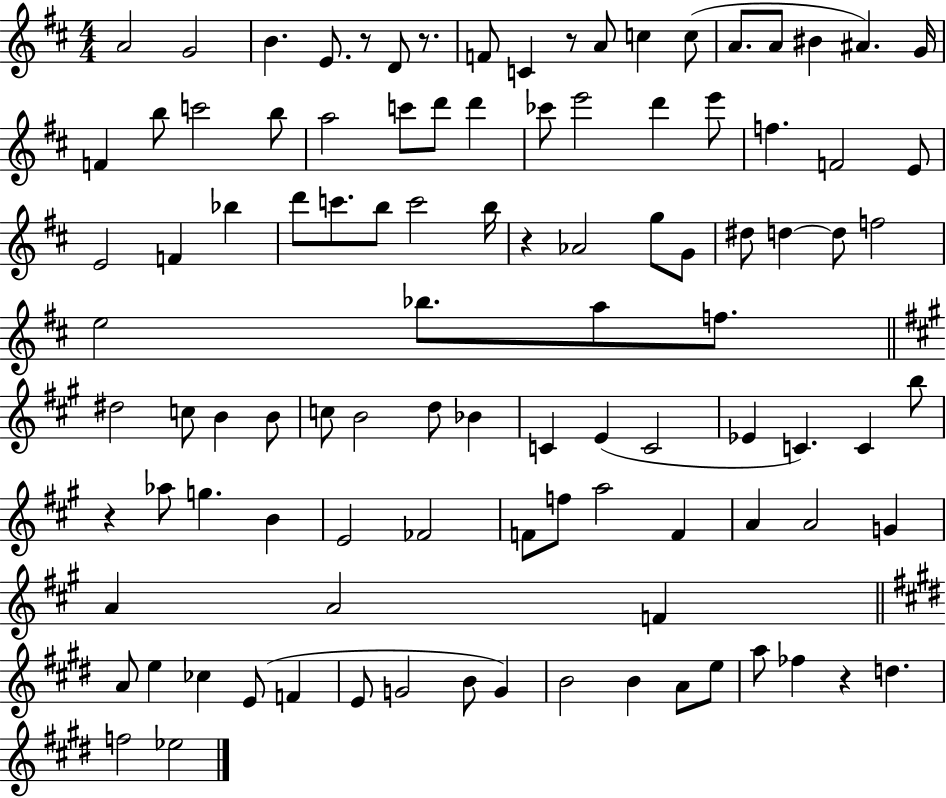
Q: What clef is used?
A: treble